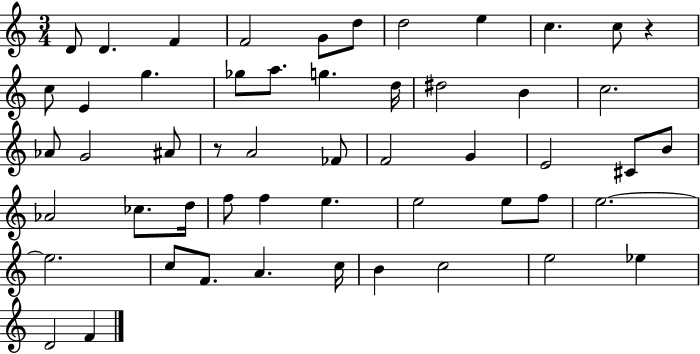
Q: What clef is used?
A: treble